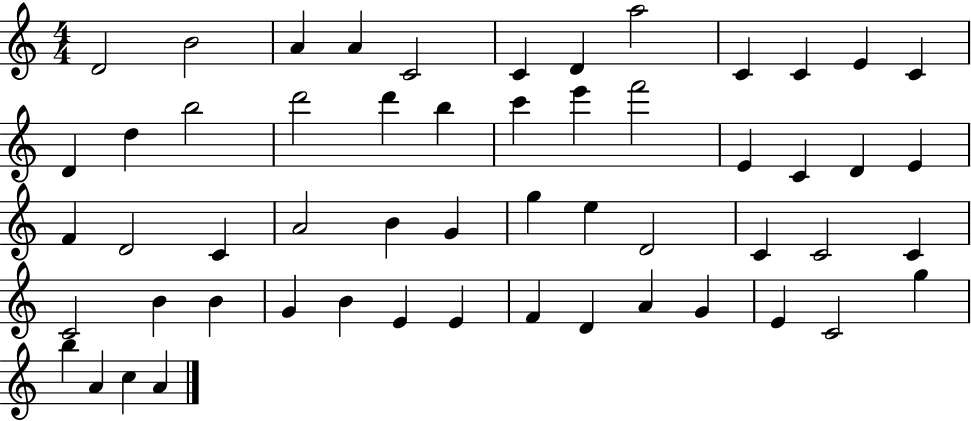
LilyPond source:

{
  \clef treble
  \numericTimeSignature
  \time 4/4
  \key c \major
  d'2 b'2 | a'4 a'4 c'2 | c'4 d'4 a''2 | c'4 c'4 e'4 c'4 | \break d'4 d''4 b''2 | d'''2 d'''4 b''4 | c'''4 e'''4 f'''2 | e'4 c'4 d'4 e'4 | \break f'4 d'2 c'4 | a'2 b'4 g'4 | g''4 e''4 d'2 | c'4 c'2 c'4 | \break c'2 b'4 b'4 | g'4 b'4 e'4 e'4 | f'4 d'4 a'4 g'4 | e'4 c'2 g''4 | \break b''4 a'4 c''4 a'4 | \bar "|."
}